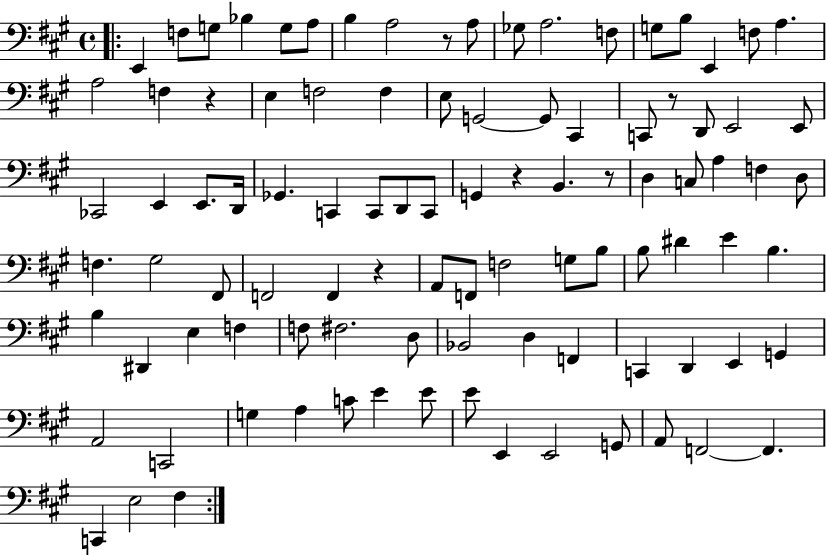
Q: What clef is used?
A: bass